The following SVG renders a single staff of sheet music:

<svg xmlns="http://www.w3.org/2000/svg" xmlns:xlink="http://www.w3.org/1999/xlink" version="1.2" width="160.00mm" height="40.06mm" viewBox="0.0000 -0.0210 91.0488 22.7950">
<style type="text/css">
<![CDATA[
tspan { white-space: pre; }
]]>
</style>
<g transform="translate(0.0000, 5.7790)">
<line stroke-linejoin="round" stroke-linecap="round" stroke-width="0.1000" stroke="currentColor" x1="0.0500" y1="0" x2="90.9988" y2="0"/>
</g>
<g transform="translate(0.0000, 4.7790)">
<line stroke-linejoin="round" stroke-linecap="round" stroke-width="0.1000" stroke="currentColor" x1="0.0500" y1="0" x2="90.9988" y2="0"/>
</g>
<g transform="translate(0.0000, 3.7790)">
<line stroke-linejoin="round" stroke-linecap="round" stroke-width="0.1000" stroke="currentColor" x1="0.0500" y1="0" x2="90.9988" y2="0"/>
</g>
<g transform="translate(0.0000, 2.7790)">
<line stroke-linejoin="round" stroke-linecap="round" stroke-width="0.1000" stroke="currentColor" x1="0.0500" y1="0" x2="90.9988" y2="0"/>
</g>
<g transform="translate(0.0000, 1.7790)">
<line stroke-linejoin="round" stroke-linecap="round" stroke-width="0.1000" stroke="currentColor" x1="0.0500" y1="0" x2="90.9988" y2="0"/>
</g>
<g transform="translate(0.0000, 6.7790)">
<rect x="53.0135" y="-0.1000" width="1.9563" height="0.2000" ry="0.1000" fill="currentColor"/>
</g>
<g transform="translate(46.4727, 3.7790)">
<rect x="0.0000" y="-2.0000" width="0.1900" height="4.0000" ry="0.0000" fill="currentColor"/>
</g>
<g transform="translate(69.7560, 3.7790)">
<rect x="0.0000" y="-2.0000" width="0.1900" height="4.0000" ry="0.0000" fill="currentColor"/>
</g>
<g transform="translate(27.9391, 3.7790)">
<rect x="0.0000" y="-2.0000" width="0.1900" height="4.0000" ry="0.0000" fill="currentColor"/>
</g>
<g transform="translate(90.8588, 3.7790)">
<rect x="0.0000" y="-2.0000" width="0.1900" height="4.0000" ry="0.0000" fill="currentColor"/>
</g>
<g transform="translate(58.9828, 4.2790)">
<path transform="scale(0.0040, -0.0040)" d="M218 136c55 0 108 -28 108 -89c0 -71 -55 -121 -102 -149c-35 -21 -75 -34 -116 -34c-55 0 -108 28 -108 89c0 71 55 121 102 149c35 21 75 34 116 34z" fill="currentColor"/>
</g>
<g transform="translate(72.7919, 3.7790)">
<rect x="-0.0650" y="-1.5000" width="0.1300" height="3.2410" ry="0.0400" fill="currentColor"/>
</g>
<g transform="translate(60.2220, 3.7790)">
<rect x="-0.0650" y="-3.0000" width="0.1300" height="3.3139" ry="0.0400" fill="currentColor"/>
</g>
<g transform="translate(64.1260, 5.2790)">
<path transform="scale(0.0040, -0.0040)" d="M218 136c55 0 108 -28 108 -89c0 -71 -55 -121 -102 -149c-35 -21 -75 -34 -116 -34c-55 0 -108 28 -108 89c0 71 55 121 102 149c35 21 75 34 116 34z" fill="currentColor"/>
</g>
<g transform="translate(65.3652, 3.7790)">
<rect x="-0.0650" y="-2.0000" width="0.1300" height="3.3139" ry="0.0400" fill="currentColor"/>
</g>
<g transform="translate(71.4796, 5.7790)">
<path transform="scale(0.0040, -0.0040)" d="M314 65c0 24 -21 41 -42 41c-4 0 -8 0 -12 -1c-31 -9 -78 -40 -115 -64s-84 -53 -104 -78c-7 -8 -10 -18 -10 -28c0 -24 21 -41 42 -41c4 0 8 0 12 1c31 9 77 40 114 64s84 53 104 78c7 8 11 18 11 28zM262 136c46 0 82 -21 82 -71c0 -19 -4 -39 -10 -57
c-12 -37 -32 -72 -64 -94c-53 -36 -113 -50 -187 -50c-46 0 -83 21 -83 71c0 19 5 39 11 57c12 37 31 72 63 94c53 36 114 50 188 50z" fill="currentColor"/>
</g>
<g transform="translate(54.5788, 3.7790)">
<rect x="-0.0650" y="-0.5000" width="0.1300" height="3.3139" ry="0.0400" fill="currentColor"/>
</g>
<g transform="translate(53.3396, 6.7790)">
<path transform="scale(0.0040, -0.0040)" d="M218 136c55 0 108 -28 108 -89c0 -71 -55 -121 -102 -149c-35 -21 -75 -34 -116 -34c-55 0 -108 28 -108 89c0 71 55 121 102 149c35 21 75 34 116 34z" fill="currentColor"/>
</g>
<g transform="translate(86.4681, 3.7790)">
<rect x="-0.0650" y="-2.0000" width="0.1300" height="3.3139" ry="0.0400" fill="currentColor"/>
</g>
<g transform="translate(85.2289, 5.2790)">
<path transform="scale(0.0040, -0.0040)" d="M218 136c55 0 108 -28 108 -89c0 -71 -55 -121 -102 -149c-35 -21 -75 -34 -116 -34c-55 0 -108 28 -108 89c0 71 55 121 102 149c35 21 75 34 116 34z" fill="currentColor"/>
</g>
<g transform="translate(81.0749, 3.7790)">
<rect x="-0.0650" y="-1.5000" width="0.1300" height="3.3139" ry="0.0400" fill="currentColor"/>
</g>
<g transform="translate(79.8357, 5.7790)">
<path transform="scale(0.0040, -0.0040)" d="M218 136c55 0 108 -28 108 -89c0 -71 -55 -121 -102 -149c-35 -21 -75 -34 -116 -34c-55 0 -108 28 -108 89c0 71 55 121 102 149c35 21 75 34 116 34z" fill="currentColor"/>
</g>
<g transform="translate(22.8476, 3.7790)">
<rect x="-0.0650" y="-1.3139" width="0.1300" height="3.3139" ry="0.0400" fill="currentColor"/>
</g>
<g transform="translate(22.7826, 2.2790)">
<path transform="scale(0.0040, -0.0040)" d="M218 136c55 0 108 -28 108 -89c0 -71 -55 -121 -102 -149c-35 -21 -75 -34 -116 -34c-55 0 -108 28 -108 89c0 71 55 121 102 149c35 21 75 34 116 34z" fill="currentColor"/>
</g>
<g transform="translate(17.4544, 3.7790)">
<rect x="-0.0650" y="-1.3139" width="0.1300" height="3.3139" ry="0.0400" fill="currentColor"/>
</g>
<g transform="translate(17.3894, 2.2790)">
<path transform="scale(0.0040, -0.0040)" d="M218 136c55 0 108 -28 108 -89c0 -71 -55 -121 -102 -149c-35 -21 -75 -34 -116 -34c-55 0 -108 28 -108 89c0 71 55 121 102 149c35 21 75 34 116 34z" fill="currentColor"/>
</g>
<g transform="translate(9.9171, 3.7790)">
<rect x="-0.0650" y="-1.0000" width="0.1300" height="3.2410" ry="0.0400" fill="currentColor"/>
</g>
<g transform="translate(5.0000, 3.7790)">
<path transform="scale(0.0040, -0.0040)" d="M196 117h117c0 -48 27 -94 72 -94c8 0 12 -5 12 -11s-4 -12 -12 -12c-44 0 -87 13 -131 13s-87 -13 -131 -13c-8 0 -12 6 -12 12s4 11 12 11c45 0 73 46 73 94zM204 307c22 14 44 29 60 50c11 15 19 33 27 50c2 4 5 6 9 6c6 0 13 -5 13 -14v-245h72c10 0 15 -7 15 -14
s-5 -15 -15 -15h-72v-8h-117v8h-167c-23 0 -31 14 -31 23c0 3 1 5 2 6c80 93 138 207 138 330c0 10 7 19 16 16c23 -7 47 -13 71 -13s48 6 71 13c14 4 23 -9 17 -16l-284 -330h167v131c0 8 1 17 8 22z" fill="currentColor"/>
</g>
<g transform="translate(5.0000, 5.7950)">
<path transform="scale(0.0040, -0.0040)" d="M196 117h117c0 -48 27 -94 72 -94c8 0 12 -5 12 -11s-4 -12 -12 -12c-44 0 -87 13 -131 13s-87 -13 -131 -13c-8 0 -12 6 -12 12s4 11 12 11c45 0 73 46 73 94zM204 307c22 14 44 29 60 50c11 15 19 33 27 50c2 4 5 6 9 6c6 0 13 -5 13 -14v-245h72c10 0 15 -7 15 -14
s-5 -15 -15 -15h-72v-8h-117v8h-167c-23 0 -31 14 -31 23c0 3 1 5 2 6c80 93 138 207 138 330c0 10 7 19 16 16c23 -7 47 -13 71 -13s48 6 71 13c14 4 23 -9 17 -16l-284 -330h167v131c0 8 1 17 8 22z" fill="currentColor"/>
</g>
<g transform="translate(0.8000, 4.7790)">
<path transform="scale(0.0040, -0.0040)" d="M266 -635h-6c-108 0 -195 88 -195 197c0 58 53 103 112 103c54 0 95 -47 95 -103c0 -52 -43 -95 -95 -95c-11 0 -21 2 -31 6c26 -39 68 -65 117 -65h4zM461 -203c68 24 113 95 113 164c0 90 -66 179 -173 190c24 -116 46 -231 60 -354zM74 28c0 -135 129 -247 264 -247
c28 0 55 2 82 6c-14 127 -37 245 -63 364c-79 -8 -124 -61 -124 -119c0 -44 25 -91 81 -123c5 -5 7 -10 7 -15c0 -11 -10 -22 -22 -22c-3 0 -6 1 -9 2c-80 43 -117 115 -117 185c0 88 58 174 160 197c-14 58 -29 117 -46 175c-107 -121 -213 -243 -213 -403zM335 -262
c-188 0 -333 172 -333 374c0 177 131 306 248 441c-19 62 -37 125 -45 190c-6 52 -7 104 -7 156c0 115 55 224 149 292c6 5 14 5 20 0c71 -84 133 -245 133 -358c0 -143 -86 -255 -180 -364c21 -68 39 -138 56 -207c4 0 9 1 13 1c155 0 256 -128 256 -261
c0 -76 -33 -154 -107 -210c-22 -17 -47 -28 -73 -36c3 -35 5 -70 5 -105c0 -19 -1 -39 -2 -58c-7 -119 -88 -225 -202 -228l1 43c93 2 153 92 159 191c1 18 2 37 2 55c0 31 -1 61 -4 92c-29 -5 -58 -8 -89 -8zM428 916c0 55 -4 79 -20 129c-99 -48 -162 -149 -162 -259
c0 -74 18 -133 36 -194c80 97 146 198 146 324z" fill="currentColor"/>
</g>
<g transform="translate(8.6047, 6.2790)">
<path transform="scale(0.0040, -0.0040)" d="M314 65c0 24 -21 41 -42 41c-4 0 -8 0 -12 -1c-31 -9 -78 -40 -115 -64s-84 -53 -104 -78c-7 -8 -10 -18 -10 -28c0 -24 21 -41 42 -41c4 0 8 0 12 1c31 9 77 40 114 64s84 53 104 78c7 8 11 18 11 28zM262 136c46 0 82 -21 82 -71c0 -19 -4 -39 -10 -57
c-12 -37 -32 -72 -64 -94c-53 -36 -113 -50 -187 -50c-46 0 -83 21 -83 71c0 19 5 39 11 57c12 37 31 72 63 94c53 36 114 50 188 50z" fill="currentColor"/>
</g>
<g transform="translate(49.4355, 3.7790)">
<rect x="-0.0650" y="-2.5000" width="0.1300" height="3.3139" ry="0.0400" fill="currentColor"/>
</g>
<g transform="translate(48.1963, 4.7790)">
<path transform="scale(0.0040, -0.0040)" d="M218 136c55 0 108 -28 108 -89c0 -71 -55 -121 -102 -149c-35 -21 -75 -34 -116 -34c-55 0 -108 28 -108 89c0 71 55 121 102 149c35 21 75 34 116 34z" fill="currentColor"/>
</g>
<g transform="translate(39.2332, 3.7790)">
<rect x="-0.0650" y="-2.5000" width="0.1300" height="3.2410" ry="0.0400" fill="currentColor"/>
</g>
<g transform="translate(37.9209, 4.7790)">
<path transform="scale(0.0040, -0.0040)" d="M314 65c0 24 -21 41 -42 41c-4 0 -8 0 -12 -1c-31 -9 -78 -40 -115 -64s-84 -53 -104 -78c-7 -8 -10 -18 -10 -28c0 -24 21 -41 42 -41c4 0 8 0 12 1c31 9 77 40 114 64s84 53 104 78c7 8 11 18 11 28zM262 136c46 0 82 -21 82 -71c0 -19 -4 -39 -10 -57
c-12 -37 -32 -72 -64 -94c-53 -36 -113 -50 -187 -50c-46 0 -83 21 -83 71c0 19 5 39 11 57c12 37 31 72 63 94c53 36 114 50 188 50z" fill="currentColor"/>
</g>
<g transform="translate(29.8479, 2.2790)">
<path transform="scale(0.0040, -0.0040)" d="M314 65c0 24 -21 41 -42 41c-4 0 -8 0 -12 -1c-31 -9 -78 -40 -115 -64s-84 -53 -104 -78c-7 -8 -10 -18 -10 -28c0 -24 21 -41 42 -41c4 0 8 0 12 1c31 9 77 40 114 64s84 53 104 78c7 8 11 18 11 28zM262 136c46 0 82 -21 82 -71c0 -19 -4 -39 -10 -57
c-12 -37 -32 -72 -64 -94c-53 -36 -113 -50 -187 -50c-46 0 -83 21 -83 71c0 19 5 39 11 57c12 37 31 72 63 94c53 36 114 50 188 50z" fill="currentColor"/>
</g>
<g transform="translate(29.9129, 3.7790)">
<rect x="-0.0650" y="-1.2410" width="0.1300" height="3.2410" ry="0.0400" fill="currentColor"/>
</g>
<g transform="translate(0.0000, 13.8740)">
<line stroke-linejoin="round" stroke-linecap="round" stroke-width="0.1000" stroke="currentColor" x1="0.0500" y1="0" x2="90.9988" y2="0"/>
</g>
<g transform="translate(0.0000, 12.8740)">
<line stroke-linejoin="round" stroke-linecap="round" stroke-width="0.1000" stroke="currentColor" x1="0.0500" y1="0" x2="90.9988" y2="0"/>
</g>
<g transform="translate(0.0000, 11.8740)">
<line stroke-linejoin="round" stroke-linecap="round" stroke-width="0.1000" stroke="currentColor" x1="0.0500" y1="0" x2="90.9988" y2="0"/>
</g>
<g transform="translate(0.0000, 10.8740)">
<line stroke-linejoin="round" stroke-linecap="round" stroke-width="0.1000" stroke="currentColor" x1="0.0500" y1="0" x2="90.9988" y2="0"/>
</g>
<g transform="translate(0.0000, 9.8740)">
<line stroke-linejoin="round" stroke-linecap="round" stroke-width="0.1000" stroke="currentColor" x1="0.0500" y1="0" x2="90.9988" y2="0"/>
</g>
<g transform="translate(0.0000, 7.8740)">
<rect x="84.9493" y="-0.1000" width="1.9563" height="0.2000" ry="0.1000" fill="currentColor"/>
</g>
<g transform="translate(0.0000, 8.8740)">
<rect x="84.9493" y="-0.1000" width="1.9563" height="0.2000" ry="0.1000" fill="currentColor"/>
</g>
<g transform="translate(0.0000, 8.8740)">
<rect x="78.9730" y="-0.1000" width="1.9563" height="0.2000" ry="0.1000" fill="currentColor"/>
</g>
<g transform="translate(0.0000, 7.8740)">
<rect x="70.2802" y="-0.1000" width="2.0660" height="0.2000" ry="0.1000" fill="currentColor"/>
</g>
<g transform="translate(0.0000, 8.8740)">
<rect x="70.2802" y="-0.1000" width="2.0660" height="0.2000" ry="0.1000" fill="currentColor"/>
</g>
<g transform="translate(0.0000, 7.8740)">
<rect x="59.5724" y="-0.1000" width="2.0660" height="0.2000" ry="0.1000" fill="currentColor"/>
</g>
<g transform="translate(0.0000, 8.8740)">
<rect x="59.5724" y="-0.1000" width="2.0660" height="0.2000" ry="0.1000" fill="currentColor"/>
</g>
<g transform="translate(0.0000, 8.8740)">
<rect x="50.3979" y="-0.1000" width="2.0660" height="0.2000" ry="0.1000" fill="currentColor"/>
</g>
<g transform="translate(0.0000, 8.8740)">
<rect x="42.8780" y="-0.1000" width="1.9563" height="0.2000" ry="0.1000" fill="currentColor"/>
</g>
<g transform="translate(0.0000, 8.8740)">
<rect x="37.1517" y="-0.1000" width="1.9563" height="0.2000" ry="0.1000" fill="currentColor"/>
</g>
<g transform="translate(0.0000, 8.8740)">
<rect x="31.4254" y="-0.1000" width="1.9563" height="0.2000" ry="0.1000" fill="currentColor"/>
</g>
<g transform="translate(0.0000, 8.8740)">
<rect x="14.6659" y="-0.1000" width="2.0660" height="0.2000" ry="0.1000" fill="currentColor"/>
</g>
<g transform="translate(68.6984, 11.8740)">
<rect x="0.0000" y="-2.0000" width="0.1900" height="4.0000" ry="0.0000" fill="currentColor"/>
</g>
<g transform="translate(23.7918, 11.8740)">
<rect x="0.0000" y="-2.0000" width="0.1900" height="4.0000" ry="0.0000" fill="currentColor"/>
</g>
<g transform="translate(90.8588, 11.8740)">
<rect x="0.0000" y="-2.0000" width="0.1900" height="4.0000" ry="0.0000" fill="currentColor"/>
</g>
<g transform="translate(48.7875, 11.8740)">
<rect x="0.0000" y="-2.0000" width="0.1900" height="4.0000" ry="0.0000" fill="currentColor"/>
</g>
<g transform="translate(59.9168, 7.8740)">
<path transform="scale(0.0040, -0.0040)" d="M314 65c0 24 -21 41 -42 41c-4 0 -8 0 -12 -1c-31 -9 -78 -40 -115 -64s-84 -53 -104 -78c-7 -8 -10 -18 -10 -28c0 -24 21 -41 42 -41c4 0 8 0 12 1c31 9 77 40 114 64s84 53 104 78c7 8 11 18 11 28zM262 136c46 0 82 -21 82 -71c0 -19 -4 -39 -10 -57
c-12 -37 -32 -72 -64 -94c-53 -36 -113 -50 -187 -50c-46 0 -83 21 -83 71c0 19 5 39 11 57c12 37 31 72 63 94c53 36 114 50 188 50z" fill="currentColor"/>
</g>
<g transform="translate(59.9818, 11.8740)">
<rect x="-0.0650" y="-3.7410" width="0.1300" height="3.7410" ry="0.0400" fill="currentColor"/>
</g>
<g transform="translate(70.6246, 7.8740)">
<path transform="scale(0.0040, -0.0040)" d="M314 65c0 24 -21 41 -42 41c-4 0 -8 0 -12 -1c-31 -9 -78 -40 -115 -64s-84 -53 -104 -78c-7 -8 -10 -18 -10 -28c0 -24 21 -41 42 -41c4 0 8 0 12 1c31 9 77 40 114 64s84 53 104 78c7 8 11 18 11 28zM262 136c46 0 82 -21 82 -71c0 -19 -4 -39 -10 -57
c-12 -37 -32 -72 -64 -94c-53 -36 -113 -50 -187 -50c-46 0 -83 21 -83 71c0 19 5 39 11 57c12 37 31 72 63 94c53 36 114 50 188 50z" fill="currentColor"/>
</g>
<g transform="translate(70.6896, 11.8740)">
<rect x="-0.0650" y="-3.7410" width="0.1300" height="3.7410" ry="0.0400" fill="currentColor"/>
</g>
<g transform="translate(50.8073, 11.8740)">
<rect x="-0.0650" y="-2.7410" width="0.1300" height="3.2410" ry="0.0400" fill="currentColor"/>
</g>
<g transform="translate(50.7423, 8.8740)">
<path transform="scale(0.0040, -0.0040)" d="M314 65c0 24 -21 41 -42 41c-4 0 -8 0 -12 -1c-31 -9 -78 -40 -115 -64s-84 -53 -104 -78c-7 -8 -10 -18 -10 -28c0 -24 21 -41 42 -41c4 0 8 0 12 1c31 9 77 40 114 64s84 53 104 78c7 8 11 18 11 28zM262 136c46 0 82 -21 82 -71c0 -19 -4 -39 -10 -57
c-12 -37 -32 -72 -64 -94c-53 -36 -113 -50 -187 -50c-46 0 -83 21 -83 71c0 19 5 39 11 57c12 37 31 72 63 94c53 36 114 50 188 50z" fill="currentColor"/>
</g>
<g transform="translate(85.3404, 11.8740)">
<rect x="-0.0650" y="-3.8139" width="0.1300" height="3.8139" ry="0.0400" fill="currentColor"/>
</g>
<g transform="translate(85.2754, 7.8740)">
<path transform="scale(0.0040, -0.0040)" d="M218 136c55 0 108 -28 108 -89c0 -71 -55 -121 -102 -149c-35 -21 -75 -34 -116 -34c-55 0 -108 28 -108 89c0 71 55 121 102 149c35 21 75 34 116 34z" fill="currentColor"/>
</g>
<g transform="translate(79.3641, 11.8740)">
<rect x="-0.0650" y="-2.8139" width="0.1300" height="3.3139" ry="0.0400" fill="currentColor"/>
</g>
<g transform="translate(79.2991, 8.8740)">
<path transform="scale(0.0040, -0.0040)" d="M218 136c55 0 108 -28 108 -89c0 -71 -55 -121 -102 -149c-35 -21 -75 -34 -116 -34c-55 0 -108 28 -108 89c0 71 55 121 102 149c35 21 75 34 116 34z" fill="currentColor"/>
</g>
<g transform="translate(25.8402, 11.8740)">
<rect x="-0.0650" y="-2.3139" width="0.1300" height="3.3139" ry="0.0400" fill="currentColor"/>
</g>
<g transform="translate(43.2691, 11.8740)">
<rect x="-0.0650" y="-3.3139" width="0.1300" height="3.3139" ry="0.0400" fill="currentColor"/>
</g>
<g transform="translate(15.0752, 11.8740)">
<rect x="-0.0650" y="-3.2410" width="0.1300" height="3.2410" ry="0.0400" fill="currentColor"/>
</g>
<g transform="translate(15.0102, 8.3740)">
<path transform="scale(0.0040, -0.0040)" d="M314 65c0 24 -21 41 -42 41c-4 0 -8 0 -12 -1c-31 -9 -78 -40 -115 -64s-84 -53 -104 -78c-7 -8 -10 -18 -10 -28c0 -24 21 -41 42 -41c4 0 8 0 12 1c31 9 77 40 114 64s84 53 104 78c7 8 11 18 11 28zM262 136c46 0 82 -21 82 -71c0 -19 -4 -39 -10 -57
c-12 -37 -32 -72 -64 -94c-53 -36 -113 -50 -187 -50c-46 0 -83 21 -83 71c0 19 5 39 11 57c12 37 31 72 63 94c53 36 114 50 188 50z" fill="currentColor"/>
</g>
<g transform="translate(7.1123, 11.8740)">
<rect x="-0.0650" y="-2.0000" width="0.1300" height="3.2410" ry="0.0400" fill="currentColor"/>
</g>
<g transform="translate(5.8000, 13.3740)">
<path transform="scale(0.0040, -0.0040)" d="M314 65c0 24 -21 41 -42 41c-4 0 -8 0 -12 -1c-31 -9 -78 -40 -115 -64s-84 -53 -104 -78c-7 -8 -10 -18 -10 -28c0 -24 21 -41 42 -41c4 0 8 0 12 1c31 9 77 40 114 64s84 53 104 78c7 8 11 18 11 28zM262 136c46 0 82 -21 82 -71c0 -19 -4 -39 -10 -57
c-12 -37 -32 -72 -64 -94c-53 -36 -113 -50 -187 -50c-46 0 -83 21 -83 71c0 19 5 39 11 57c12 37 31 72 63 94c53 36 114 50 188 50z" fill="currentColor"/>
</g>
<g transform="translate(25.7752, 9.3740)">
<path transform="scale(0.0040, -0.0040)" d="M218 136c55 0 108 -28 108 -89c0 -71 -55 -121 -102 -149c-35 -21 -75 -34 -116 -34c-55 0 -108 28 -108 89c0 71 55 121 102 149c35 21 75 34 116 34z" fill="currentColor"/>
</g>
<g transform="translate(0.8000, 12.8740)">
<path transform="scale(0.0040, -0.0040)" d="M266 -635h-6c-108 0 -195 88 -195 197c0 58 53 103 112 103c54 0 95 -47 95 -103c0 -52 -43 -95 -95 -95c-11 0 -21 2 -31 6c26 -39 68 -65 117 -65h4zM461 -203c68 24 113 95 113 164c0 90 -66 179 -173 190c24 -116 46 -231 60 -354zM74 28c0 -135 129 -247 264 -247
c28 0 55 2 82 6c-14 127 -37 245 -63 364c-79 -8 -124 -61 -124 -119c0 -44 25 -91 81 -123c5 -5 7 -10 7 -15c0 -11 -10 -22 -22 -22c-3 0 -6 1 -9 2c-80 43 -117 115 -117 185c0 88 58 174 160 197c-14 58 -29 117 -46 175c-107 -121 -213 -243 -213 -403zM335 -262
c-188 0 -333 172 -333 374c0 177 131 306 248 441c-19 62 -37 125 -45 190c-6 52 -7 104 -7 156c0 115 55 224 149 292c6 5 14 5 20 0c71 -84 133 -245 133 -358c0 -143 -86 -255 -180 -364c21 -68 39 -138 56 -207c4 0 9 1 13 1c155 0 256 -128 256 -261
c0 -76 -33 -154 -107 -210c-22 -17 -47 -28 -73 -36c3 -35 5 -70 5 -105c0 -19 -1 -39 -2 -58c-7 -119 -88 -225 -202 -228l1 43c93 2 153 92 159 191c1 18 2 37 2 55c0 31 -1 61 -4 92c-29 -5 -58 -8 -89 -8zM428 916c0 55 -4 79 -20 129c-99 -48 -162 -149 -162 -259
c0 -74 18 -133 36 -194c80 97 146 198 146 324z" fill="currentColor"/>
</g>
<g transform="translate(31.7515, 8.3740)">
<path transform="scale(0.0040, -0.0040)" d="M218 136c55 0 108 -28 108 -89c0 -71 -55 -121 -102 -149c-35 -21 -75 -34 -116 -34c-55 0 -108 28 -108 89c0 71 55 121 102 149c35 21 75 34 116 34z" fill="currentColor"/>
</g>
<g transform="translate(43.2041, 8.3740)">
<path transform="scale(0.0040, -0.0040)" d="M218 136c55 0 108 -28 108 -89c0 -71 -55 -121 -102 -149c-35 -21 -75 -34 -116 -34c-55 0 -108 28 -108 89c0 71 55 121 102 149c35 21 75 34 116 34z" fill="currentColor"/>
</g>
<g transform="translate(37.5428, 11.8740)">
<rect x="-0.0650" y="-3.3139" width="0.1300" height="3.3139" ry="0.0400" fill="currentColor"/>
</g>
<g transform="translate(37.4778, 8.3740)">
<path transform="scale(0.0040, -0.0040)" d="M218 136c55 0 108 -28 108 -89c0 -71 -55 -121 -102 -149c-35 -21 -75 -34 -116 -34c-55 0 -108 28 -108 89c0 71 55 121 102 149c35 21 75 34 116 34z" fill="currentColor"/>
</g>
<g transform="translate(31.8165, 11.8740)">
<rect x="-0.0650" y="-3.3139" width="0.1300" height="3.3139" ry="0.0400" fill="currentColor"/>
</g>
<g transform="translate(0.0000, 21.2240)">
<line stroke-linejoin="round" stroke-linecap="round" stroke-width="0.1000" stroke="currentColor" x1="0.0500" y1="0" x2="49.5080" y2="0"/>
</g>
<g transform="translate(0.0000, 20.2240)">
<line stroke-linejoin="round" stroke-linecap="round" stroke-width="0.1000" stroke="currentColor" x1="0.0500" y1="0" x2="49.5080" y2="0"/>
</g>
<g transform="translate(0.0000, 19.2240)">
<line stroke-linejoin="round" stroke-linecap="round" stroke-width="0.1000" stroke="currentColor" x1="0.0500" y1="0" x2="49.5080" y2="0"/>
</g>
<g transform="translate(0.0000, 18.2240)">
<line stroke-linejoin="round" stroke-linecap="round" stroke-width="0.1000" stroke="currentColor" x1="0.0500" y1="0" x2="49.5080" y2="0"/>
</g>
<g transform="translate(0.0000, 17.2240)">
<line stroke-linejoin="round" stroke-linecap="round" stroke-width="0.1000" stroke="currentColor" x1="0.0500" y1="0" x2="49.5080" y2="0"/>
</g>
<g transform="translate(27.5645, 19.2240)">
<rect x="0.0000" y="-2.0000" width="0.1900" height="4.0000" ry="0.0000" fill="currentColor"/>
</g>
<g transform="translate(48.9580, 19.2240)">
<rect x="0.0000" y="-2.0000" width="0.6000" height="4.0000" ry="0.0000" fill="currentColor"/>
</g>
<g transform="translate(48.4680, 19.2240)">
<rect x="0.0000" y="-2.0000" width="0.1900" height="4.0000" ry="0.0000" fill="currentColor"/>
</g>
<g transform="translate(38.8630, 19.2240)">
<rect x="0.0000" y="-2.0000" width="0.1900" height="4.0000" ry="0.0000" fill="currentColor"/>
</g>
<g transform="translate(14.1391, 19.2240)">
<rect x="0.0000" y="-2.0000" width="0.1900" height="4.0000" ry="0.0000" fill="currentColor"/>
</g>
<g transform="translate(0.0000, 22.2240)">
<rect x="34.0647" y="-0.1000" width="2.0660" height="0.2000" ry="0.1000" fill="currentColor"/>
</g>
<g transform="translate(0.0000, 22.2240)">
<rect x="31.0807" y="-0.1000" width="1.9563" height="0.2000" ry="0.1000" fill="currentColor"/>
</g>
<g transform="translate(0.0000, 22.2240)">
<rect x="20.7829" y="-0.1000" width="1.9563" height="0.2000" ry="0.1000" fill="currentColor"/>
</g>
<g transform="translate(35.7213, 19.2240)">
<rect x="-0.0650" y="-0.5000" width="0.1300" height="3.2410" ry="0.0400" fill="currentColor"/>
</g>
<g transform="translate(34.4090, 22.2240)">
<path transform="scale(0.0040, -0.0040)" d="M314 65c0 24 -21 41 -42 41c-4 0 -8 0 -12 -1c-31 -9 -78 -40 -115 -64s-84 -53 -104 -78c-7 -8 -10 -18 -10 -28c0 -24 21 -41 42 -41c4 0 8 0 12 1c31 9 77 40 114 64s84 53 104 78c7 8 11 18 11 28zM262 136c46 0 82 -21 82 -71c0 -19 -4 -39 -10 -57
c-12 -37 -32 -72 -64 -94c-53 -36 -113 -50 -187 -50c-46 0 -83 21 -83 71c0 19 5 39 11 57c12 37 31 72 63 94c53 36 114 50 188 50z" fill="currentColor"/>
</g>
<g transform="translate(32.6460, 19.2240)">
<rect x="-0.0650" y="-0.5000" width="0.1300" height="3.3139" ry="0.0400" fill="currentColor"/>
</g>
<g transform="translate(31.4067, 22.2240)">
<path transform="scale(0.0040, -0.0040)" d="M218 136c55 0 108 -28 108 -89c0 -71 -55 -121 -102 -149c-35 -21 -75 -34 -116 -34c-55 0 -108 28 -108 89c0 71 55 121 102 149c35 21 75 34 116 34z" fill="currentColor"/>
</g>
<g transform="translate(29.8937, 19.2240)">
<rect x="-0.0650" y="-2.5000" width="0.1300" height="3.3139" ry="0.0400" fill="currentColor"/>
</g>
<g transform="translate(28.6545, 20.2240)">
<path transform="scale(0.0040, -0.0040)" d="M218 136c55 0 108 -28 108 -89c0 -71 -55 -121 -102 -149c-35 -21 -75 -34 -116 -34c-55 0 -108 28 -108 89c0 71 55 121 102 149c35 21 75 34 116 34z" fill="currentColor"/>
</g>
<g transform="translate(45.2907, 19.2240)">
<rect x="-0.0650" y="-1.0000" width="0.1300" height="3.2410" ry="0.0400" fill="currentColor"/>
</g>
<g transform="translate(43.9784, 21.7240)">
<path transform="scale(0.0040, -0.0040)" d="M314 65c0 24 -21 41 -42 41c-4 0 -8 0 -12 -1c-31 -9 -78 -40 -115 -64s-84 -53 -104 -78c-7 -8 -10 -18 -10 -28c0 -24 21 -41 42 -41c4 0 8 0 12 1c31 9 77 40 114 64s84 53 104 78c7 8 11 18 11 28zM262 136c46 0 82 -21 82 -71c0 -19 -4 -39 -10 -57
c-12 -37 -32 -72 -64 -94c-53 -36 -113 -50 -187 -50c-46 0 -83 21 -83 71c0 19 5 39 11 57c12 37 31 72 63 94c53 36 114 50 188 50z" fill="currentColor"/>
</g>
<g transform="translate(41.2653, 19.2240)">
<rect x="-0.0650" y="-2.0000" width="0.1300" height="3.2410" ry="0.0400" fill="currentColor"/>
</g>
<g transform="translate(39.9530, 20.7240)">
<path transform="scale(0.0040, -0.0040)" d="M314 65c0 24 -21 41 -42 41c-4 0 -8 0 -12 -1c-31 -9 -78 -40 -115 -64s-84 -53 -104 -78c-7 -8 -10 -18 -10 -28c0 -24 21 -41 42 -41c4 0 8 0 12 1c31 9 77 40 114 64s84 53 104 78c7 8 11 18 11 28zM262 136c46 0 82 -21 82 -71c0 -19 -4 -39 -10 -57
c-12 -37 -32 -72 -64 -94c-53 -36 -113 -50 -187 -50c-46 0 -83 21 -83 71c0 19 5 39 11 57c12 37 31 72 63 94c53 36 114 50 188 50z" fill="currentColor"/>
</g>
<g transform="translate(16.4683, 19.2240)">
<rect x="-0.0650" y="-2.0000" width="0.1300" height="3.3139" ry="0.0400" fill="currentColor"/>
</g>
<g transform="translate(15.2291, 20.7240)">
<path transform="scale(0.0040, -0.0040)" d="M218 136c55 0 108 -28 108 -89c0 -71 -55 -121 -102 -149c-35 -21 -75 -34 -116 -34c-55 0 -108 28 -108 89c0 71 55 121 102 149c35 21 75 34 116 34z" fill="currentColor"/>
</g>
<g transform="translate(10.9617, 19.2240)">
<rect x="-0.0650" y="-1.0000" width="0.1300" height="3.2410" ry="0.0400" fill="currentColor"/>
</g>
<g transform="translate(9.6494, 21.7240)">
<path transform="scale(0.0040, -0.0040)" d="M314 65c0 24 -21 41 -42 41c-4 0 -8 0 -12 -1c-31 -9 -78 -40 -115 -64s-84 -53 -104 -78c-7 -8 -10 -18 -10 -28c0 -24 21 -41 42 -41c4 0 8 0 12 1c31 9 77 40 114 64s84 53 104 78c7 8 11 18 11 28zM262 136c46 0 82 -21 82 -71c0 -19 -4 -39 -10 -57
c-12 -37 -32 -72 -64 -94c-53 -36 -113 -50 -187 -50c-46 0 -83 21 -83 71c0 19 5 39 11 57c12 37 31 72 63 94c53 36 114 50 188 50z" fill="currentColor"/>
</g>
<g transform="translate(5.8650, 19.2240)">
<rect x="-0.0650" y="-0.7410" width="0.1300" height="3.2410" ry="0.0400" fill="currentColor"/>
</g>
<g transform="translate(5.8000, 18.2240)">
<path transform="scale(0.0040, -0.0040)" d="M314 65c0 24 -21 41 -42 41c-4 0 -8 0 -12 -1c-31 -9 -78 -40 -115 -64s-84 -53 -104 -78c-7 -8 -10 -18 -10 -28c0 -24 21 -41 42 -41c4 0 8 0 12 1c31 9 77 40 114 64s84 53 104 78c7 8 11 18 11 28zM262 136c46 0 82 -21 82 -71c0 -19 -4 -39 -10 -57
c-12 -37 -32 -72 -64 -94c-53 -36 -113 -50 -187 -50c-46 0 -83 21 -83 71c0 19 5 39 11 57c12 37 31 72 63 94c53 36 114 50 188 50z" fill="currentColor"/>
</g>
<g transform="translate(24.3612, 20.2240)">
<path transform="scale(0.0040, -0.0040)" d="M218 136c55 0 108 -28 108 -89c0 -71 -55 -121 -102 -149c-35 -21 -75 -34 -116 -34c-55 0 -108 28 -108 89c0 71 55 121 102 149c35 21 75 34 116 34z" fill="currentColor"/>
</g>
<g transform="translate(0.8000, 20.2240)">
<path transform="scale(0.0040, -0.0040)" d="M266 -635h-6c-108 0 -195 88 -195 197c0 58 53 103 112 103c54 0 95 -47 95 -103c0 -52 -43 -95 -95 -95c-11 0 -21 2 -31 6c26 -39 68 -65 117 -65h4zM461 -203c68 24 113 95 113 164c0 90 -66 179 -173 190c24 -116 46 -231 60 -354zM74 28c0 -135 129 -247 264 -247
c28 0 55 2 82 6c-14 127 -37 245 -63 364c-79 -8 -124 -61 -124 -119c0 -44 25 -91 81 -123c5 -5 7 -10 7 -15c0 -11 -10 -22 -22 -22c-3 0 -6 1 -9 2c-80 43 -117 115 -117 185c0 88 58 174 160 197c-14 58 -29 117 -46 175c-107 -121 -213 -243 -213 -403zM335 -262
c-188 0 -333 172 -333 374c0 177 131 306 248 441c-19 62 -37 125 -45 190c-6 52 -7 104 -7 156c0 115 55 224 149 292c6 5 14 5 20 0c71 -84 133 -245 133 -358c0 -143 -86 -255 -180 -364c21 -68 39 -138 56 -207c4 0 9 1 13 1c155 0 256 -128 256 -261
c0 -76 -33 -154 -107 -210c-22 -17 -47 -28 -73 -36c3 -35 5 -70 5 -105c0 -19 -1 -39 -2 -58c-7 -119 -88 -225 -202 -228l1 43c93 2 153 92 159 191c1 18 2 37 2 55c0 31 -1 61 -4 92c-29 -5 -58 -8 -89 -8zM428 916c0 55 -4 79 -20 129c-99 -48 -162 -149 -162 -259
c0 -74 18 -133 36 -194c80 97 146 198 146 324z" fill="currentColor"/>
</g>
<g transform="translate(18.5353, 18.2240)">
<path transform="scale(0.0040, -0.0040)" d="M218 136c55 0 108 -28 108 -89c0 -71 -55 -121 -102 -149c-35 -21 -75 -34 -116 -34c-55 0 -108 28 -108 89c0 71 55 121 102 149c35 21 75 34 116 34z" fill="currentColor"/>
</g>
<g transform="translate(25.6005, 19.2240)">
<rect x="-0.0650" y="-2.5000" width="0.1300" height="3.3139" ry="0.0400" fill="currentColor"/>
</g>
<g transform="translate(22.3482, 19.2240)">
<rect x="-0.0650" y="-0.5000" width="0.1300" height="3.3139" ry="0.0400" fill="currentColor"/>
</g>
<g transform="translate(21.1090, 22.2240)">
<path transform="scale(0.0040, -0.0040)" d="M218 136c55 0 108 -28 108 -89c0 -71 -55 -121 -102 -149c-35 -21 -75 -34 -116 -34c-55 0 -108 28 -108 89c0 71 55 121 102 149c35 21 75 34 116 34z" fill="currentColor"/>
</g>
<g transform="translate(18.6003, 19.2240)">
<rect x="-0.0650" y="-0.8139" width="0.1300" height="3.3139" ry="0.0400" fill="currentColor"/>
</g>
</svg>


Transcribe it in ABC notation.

X:1
T:
M:4/4
L:1/8
K:C
D4 e2 e2 | e4 G4 | G2 C2 A2 F2 | E4 E2 F2 |
F4 b4 | g2 b2 b2 b2 | a4 c'4 | c'4 a2 c'2 |
d4 D4 | F2 d2 C2 G2 | G2 C2 C4 | F4 D4 |]